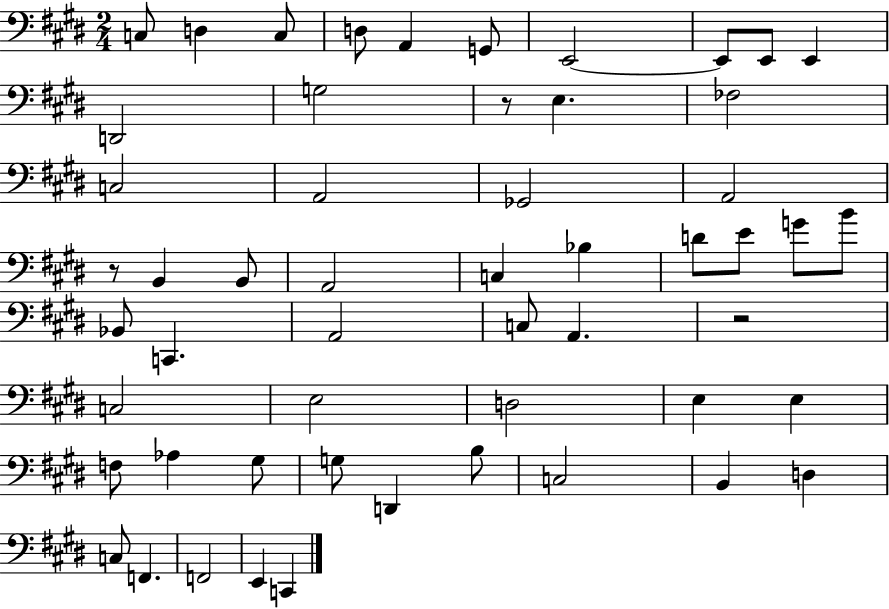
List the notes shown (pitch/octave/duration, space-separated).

C3/e D3/q C3/e D3/e A2/q G2/e E2/h E2/e E2/e E2/q D2/h G3/h R/e E3/q. Fb3/h C3/h A2/h Gb2/h A2/h R/e B2/q B2/e A2/h C3/q Bb3/q D4/e E4/e G4/e B4/e Bb2/e C2/q. A2/h C3/e A2/q. R/h C3/h E3/h D3/h E3/q E3/q F3/e Ab3/q G#3/e G3/e D2/q B3/e C3/h B2/q D3/q C3/e F2/q. F2/h E2/q C2/q